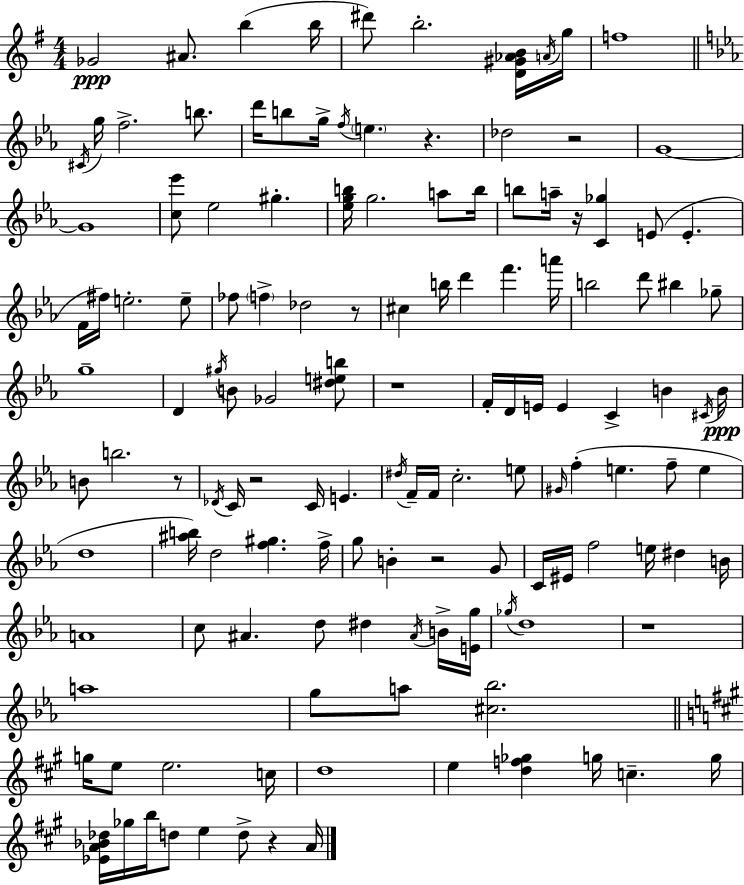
{
  \clef treble
  \numericTimeSignature
  \time 4/4
  \key e \minor
  ges'2\ppp ais'8. b''4( b''16 | dis'''8) b''2.-. <d' gis' aes' b'>16 \acciaccatura { a'16 } g''16 | f''1 | \bar "||" \break \key ees \major \acciaccatura { cis'16 } g''16 f''2.-> b''8. | d'''16 b''8 g''16-> \acciaccatura { f''16 } \parenthesize e''4. r4. | des''2 r2 | g'1~ | \break g'1 | <c'' ees'''>8 ees''2 gis''4.-. | <ees'' g'' b''>16 g''2. a''8 b''16 | b''8 a''16-- r16 <c' ges''>4 e'8( e'4.-. | \break f'16 fis''16) e''2.-. e''8-- | fes''8 \parenthesize f''4-> des''2 r8 | cis''4 b''16 d'''4 f'''4. a'''16 | b''2 d'''8 bis''4 ges''8-- | \break g''1-- | d'4 \acciaccatura { gis''16 } b'8 ges'2 <dis'' e'' b''>8 | r1 | f'16-. d'16 e'16 e'4 c'4-> b'4 \acciaccatura { cis'16 }\ppp b'16 | \break b'8 b''2. r8 | \acciaccatura { des'16 } c'16 r2 c'16 e'4. | \acciaccatura { dis''16 } f'16-- f'16 c''2.-. e''8 | \grace { gis'16 } f''4-.( e''4. f''8-- e''4 | \break d''1 | <ais'' b''>16) d''2 <f'' gis''>4. f''16-> | g''8 b'4-. r2 g'8 | c'16 eis'16 f''2 e''16 dis''4 b'16 | \break a'1 | c''8 ais'4. d''8 dis''4 \acciaccatura { ais'16 } b'16-> <e' g''>16 | \acciaccatura { ges''16 } d''1 | r1 | \break a''1 | g''8 a''8 <cis'' bes''>2. | \bar "||" \break \key a \major g''16 e''8 e''2. c''16 | d''1 | e''4 <d'' f'' ges''>4 g''16 c''4.-- g''16 | <ees' a' bes' des''>16 ges''16 b''16 d''8 e''4 d''8-> r4 a'16 | \break \bar "|."
}